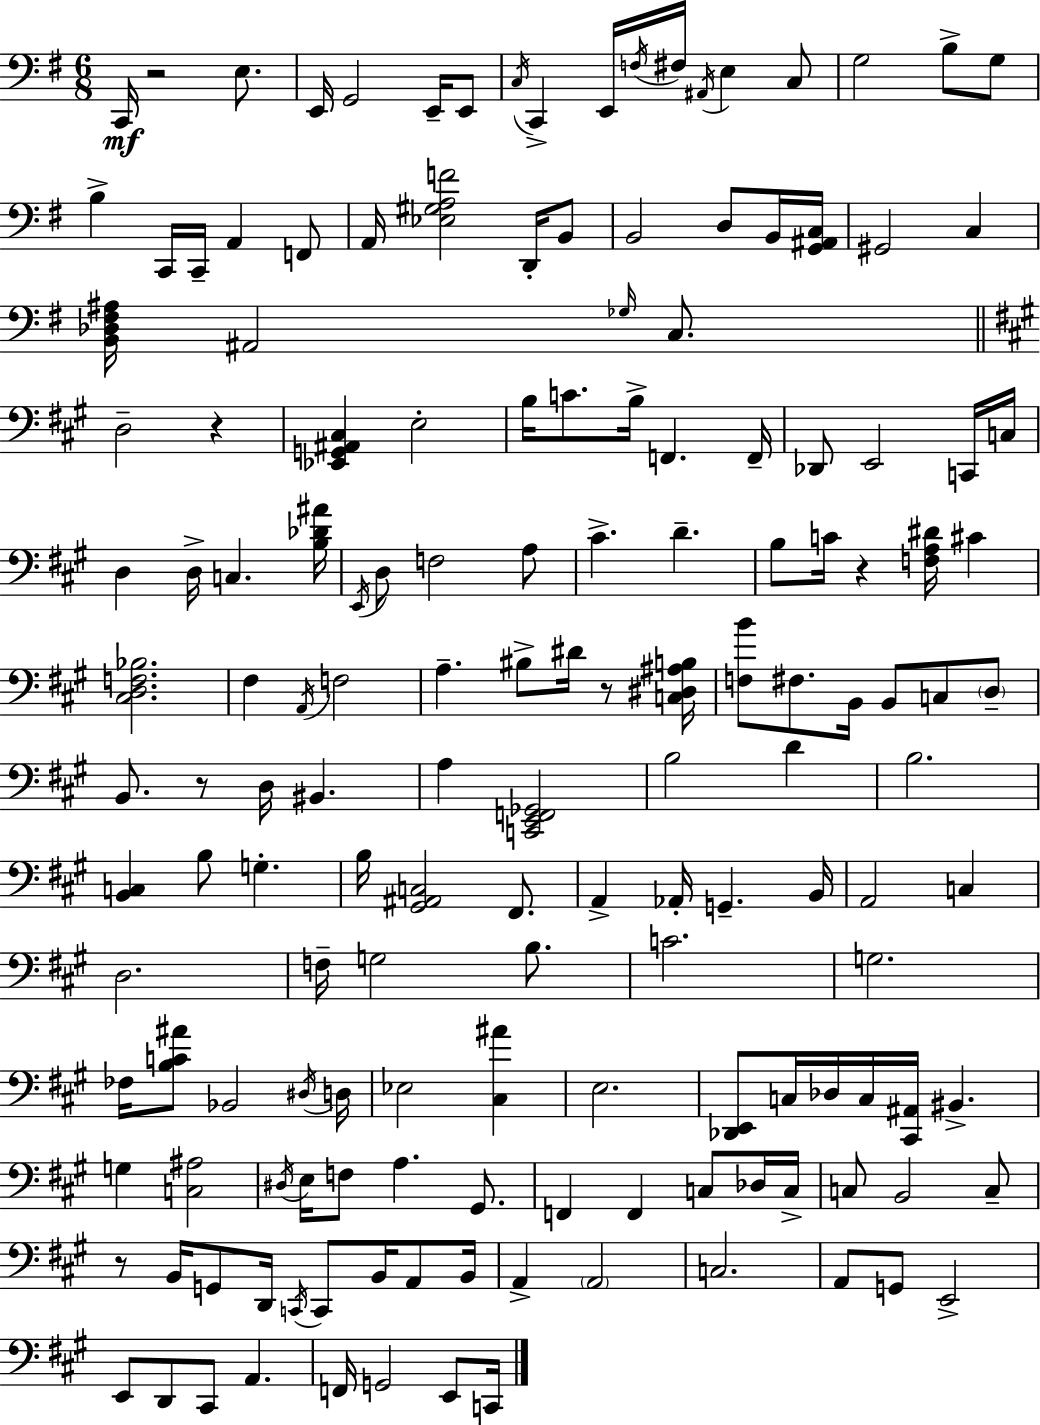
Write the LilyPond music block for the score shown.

{
  \clef bass
  \numericTimeSignature
  \time 6/8
  \key e \minor
  c,16\mf r2 e8. | e,16 g,2 e,16-- e,8 | \acciaccatura { c16 } c,4-> e,16 \acciaccatura { f16 } fis16 \acciaccatura { ais,16 } e4 c8 | g2 b8-> g8 | \break b4-> c,16 c,16-- a,4 f,8 | a,16 <ees gis a f'>2 d,16-. b,8 | b,2 d8 b,16 <g, ais, c>16 | gis,2 c4 | \break <b, des fis ais>16 ais,2 \grace { ges16 } c8. | \bar "||" \break \key a \major d2-- r4 | <ees, g, ais, cis>4 e2-. | b16 c'8. b16-> f,4. f,16-- | des,8 e,2 c,16 c16 | \break d4 d16-> c4. <b des' ais'>16 | \acciaccatura { e,16 } d8 f2 a8 | cis'4.-> d'4.-- | b8 c'16 r4 <f a dis'>16 cis'4 | \break <cis d f bes>2. | fis4 \acciaccatura { a,16 } f2 | a4.-- bis8-> dis'16 r8 <c dis ais b>16 | <f b'>8 fis8. b,16 b,8 c8 \parenthesize d8-- | \break b,8. r8 d16 bis,4. | a4 <c, e, f, ges,>2 | b2 d'4 | b2. | \break <b, c>4 b8 g4.-. | b16 <gis, ais, c>2 fis,8. | a,4-> aes,16-. g,4.-- b,16 | a,2 c4 | \break d2. | f16-- g2 b8. | c'2. | g2. | \break fes16 <b c' ais'>8 bes,2 \acciaccatura { dis16 } d16 | ees2 <cis ais'>4 | e2. | <des, e,>8 c16 des16 c16 <cis, ais,>16 bis,4.-> | \break g4 <c ais>2 | \acciaccatura { dis16 } e16 f8 a4. gis,8. | f,4 f,4 c8 des16 c16-> | c8 b,2 c8-- | \break r8 b,16 g,8 d,16 \acciaccatura { c,16 } c,8 b,16 a,8 b,16 | a,4-> \parenthesize a,2 | c2. | a,8 g,8 e,2-> | \break e,8 d,8 cis,8 a,4. | f,16 g,2 e,8 c,16 | \bar "|."
}